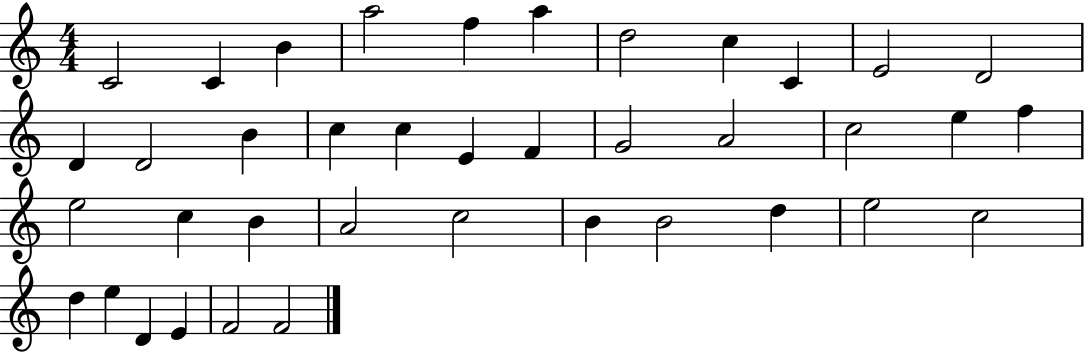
{
  \clef treble
  \numericTimeSignature
  \time 4/4
  \key c \major
  c'2 c'4 b'4 | a''2 f''4 a''4 | d''2 c''4 c'4 | e'2 d'2 | \break d'4 d'2 b'4 | c''4 c''4 e'4 f'4 | g'2 a'2 | c''2 e''4 f''4 | \break e''2 c''4 b'4 | a'2 c''2 | b'4 b'2 d''4 | e''2 c''2 | \break d''4 e''4 d'4 e'4 | f'2 f'2 | \bar "|."
}